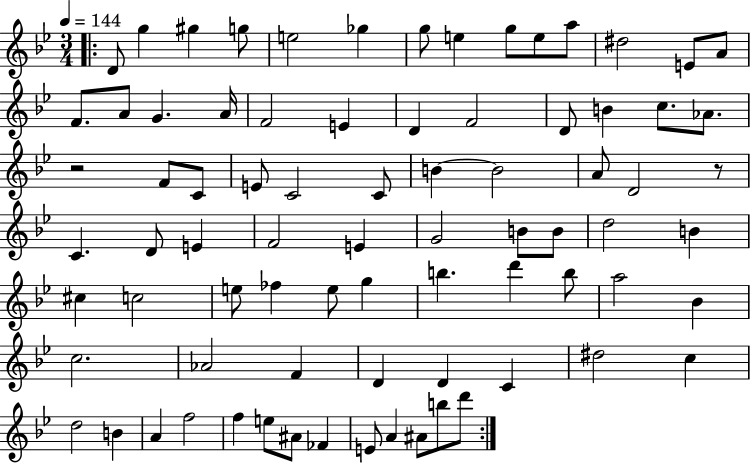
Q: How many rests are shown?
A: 2